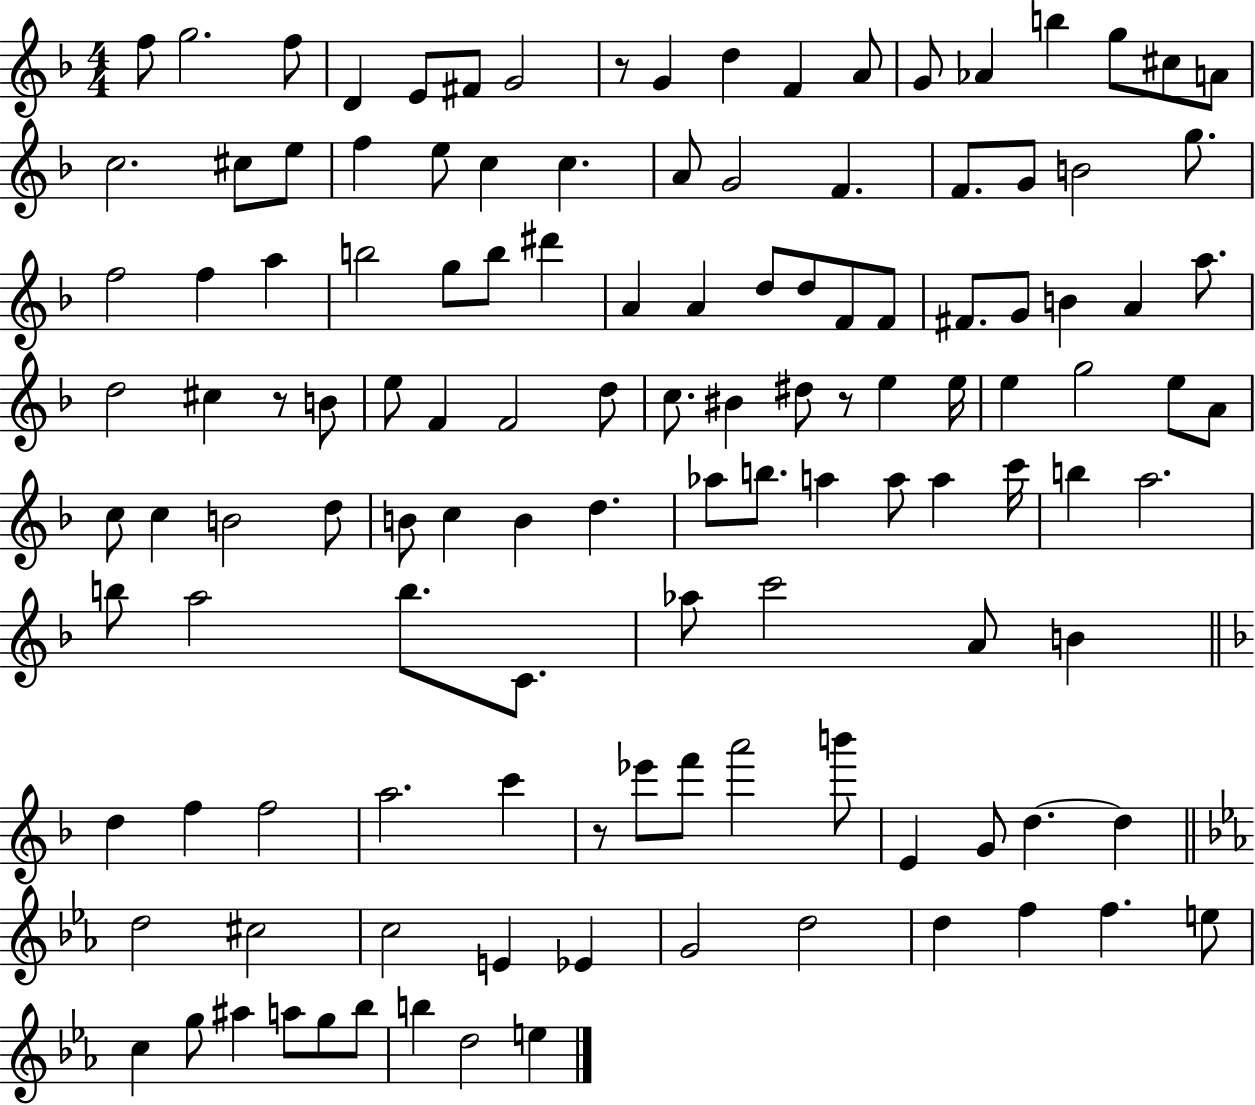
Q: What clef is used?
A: treble